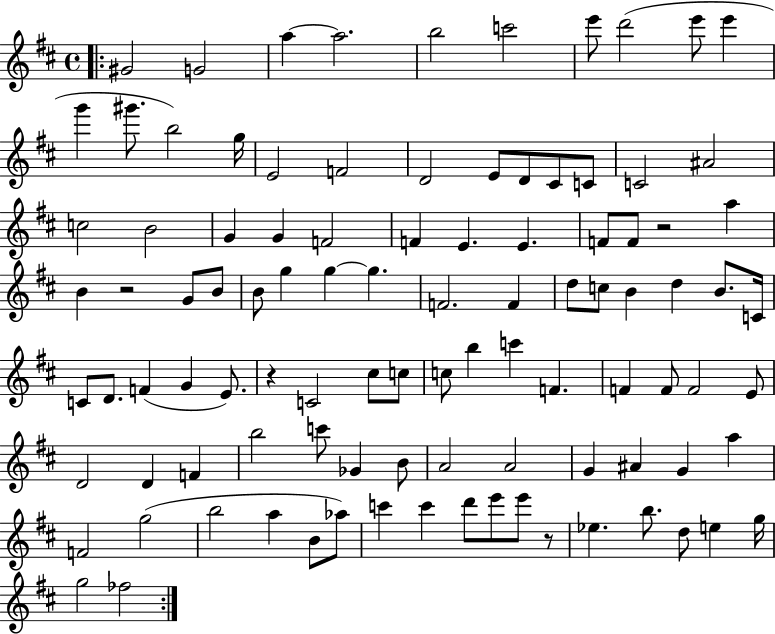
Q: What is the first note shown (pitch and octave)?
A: G#4